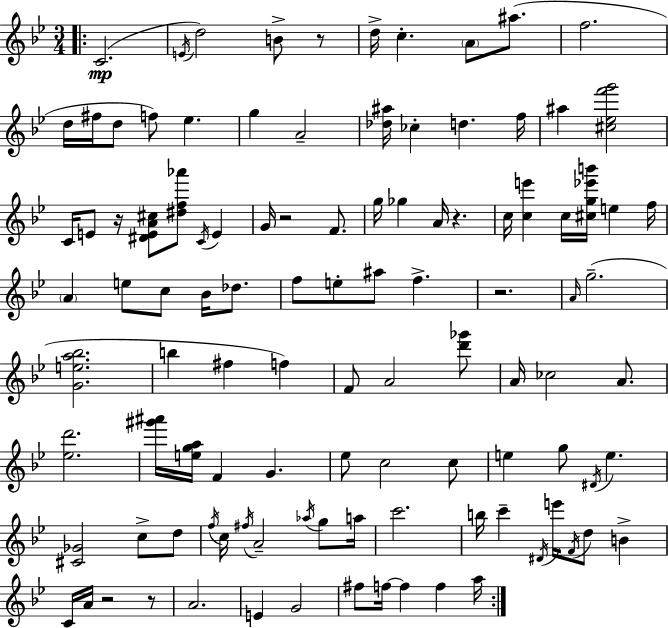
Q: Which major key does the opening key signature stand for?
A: Bb major